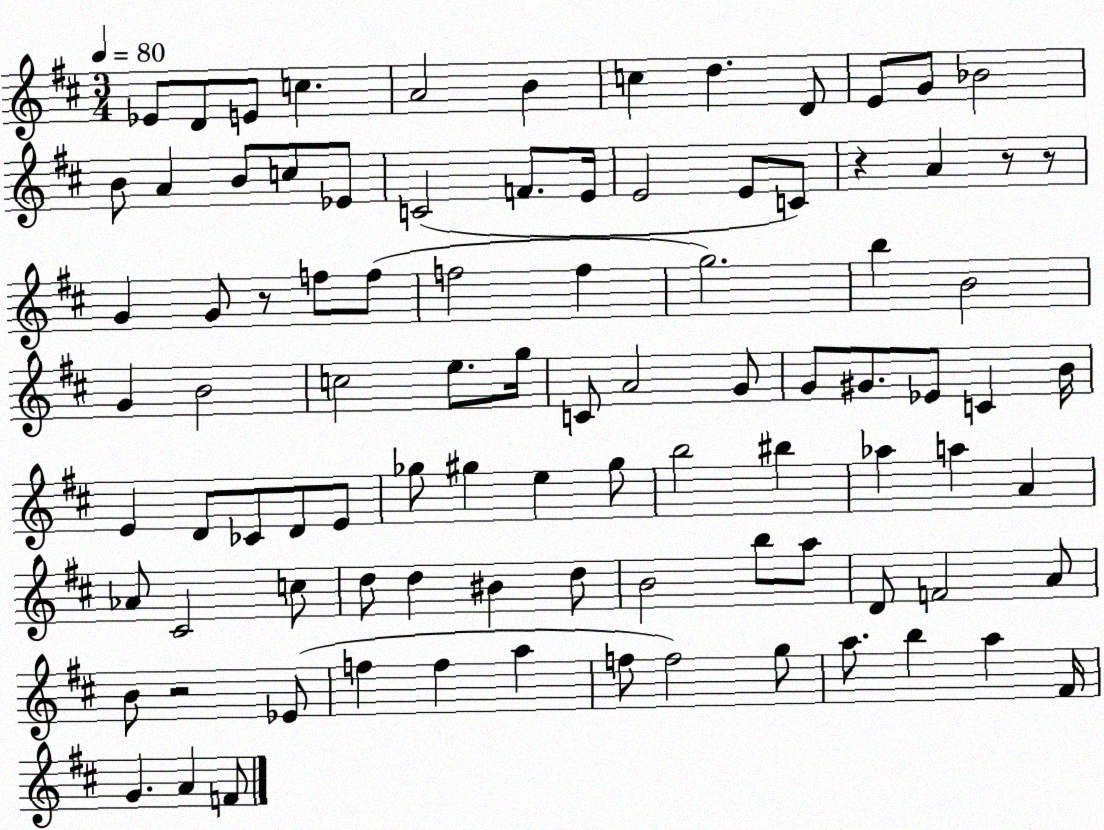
X:1
T:
M:3/4
L:1/8
Q:1/4=80
K:D
_E D =E =c3 | A4 B2 | =c2 d3 D | E G _B4 |
B A2 B =c _E | (=C4 =F3/2 E/2 | E4 E =C) | z2 A2 z z |
G2 G z =f (=f | =f4 =f2 | g6) | b2 B4 |
G2 B4 | =c4 e3/2 g/2 | =C A4 G | G ^G3/2 _E =C2 B/2 |
E2 D _C D E | _g ^g2 e2 ^g | b4 ^b2 | _a2 =a2 =A2 |
_A C4 =c | d d2 ^B2 d | B4 b a | D =F4 A |
B z4 (_E | =f2 =f2 a2 | =f =f4) g | a3/2 b2 a2 F/2 |
G3 A2 =F |]